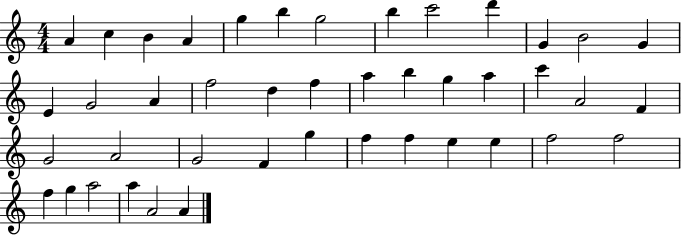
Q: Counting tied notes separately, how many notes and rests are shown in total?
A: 43